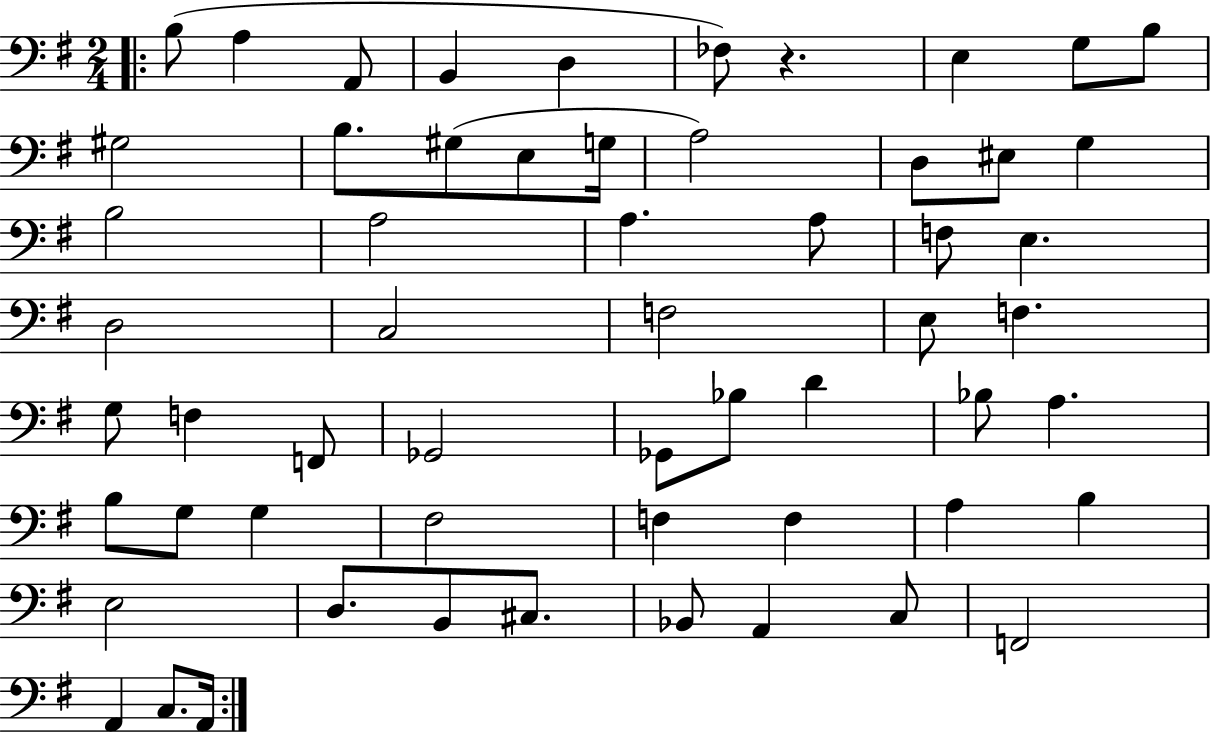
{
  \clef bass
  \numericTimeSignature
  \time 2/4
  \key g \major
  \repeat volta 2 { \bar ".|:" b8( a4 a,8 | b,4 d4 | fes8) r4. | e4 g8 b8 | \break gis2 | b8. gis8( e8 g16 | a2) | d8 eis8 g4 | \break b2 | a2 | a4. a8 | f8 e4. | \break d2 | c2 | f2 | e8 f4. | \break g8 f4 f,8 | ges,2 | ges,8 bes8 d'4 | bes8 a4. | \break b8 g8 g4 | fis2 | f4 f4 | a4 b4 | \break e2 | d8. b,8 cis8. | bes,8 a,4 c8 | f,2 | \break a,4 c8. a,16 | }
}